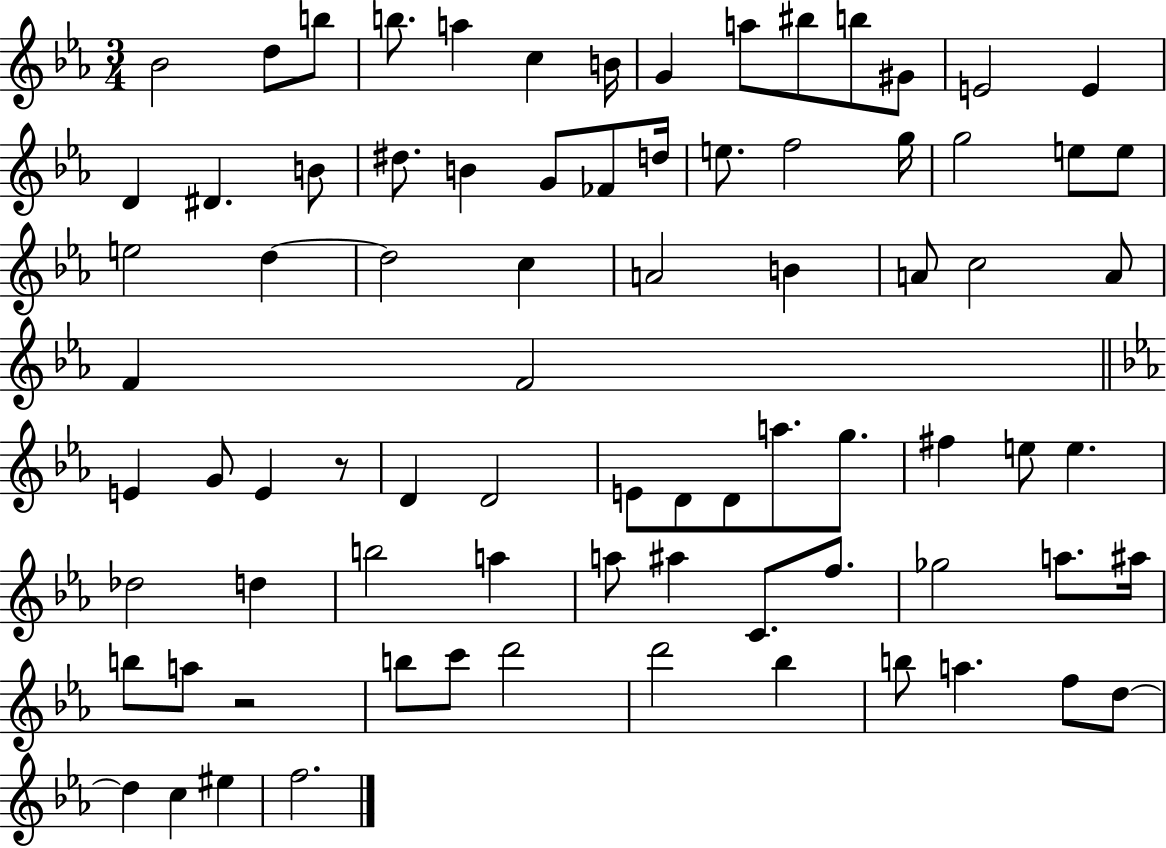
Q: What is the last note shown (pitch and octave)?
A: F5